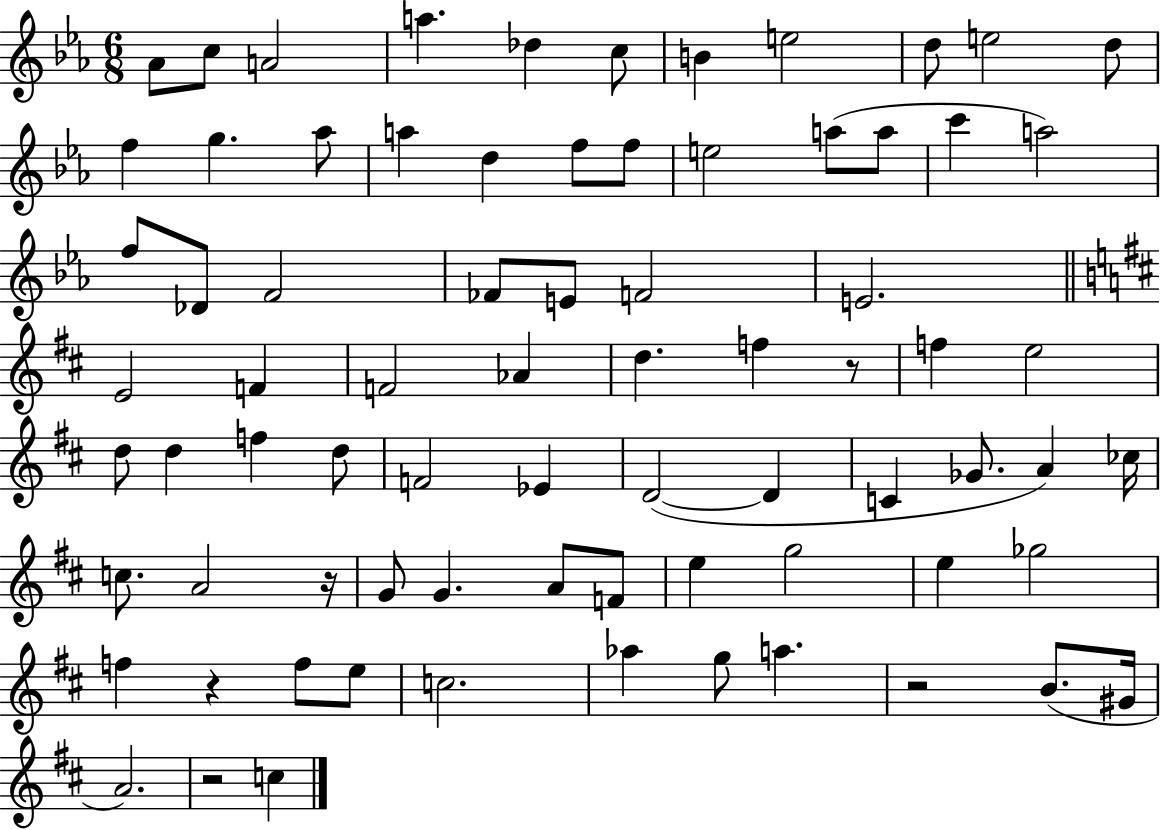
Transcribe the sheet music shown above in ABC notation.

X:1
T:
M:6/8
L:1/8
K:Eb
A c =A4 | =a3 _d2 c | =B2 =e4 | d =e4 d |
f2 g3 a | =a2 d2 f f | =e4 (=a =a | c'2 =a4) |
f _D F4 | _F =E =F4 | =E6 ||
K:D
E4 =F2 | =F4 _A2 | d3 =f2 z | =f2 e4 |
d d2 =f2 d | =F4 _E2 | (D4- D2 | =C2 _G3/2 A2) _c/2 |
=c3/2 A4 z/2 | G G3 A =F | e2 g4 | e2 _g4 |
=f2 z2 =f e | =c6 | _a2 g =a3 | z4 (B3/2 ^G/2 |
A6) | z4 =c2 |]